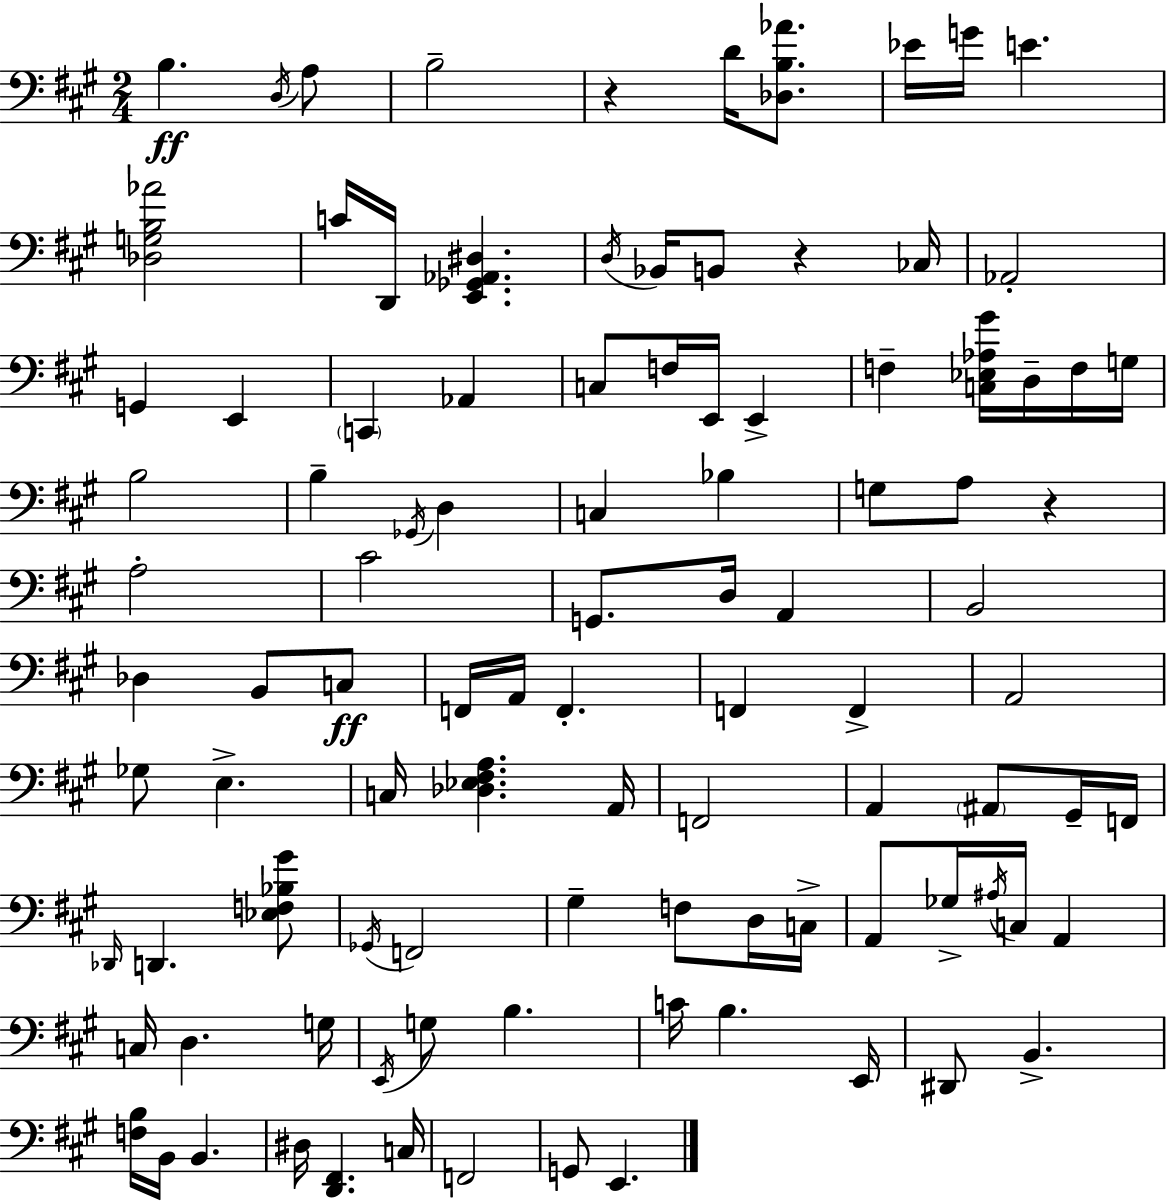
B3/q. {D3/s} A3/e B3/h R/q D4/s [Db3,B3,Ab4]/e. Eb4/s G4/s E4/q. [Db3,G3,B3,Ab4]/h C4/s D2/s [E2,Gb2,Ab2,D#3]/q. {D3/s} Bb2/s B2/e R/q Cb3/s Ab2/h G2/q E2/q C2/q Ab2/q C3/e F3/s E2/s E2/q F3/q [C3,Eb3,Ab3,G#4]/s D3/s F3/s G3/s B3/h B3/q {Gb2/s} D3/q C3/q Bb3/q G3/e A3/e R/q A3/h C#4/h G2/e. D3/s A2/q B2/h Db3/q B2/e C3/e F2/s A2/s F2/q. F2/q F2/q A2/h Gb3/e E3/q. C3/s [Db3,Eb3,F#3,A3]/q. A2/s F2/h A2/q A#2/e G#2/s F2/s {Db2/s} D2/q. [Eb3,F3,Bb3,G#4]/e {Gb2/s} F2/h G#3/q F3/e D3/s C3/s A2/e Gb3/s {A#3/s} C3/s A2/q C3/s D3/q. G3/s {E2/s} G3/e B3/q. C4/s B3/q. E2/s D#2/e B2/q. [F3,B3]/s B2/s B2/q. D#3/s [D2,F#2]/q. C3/s F2/h G2/e E2/q.